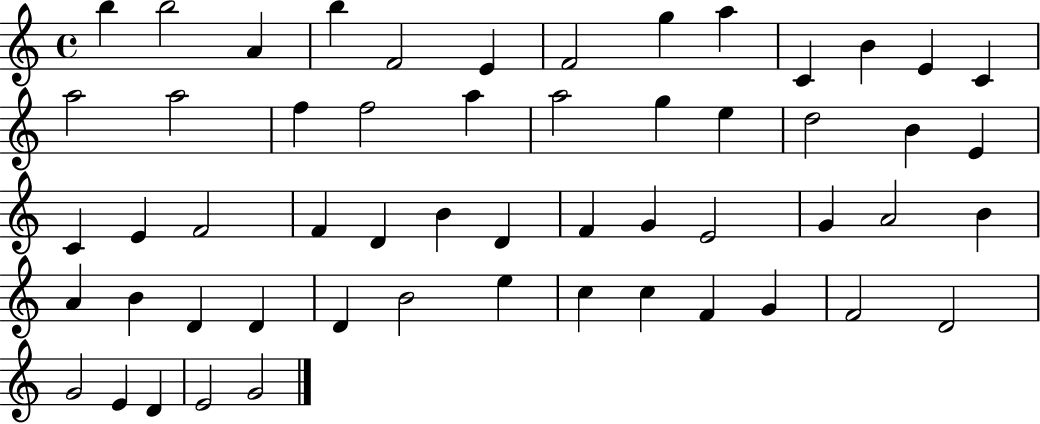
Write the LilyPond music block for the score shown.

{
  \clef treble
  \time 4/4
  \defaultTimeSignature
  \key c \major
  b''4 b''2 a'4 | b''4 f'2 e'4 | f'2 g''4 a''4 | c'4 b'4 e'4 c'4 | \break a''2 a''2 | f''4 f''2 a''4 | a''2 g''4 e''4 | d''2 b'4 e'4 | \break c'4 e'4 f'2 | f'4 d'4 b'4 d'4 | f'4 g'4 e'2 | g'4 a'2 b'4 | \break a'4 b'4 d'4 d'4 | d'4 b'2 e''4 | c''4 c''4 f'4 g'4 | f'2 d'2 | \break g'2 e'4 d'4 | e'2 g'2 | \bar "|."
}